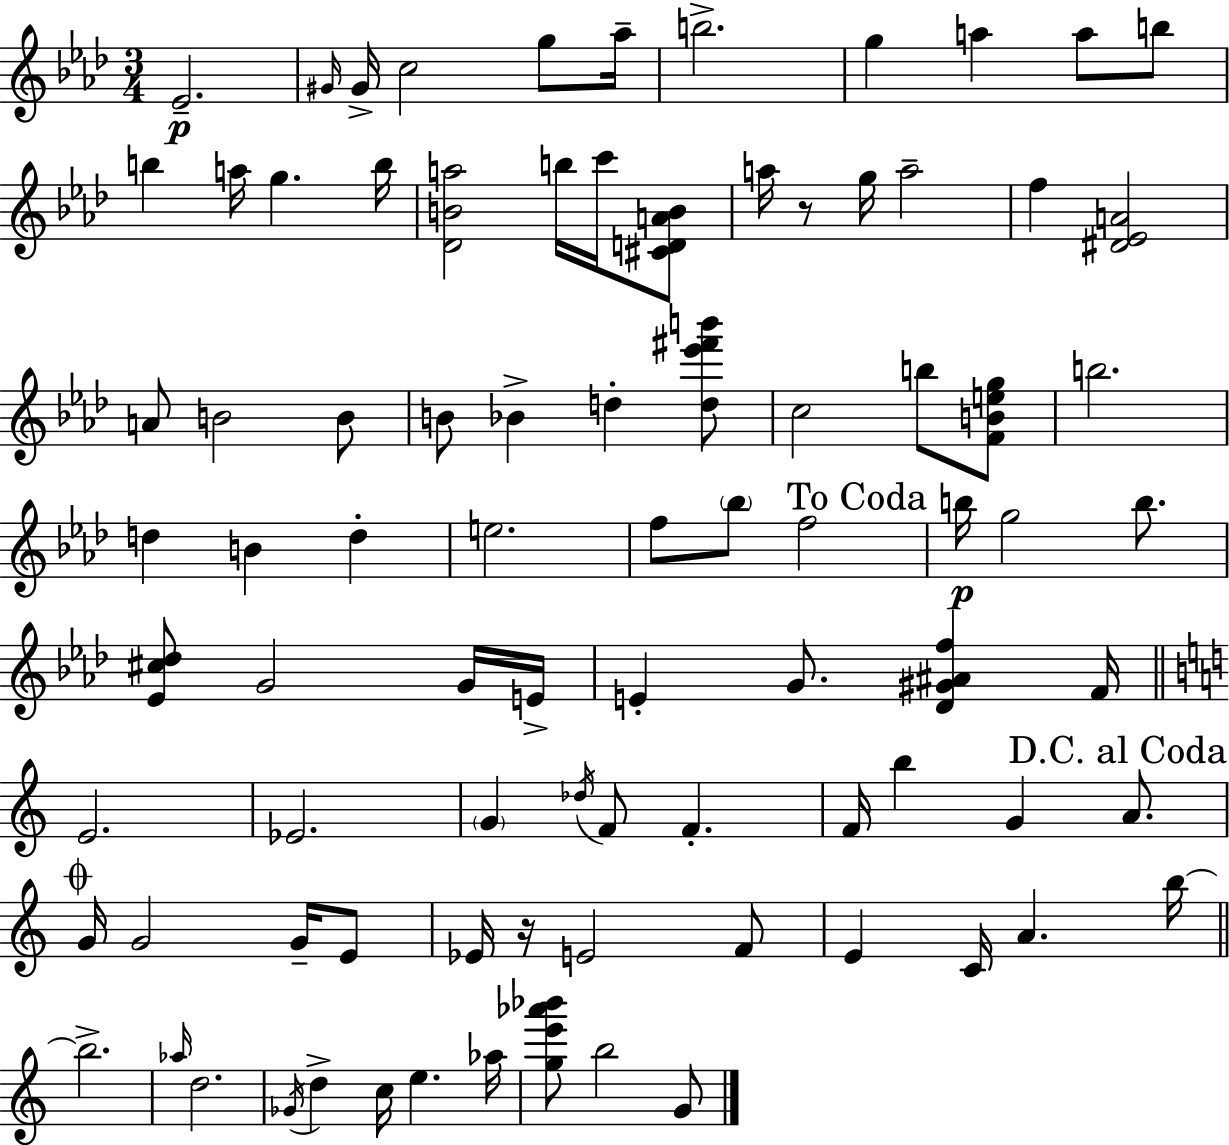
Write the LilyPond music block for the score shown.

{
  \clef treble
  \numericTimeSignature
  \time 3/4
  \key f \minor
  ees'2.--\p | \grace { gis'16 } gis'16-> c''2 g''8 aes''16-- | b''2.-> | g''4 a''4 a''8 b''8 | \break b''4 a''16 g''4. b''16 | <des' b' a''>2 b''16 c'''16 <cis' d' a' b'>8 | a''16 r8 g''16 a''2-- | f''4 <dis' ees' a'>2 | \break a'8 b'2 b'8 | b'8 bes'4-> d''4-. <d'' ees''' fis''' b'''>8 | c''2 b''8 <f' b' e'' g''>8 | b''2. | \break d''4 b'4 d''4-. | e''2. | f''8 \parenthesize bes''8 f''2 | \once \override Score.RehearsalMark.break-visibility = #begin-of-line-invisible \once \override Score.RehearsalMark.self-alignment-X = #RIGHT \mark "To Coda" b''16\p g''2 b''8. | \break <ees' cis'' des''>8 g'2 g'16 e'16-> | e'4-. g'8. <des' gis' ais' f''>4 f'16 | \bar "||" \break \key a \minor e'2. | ees'2. | \parenthesize g'4 \acciaccatura { des''16 } f'8 f'4.-. | f'16 b''4 g'4 a'8. | \break \once \override Score.RehearsalMark.break-visibility = #begin-of-line-invisible \once \override Score.RehearsalMark.self-alignment-X = #RIGHT \mark "D.C. al Coda" <>^\markup { \musicglyph "scripts.coda" } g'16 g'2 g'16-- e'8 | ees'16 r16 e'2 f'8 | e'4 c'16 a'4. b''16~ | \bar "||" \break \key c \major b''2.-> | \grace { aes''16 } d''2. | \acciaccatura { ges'16 } d''4-> c''16 e''4. aes''16 | <g'' e''' aes''' bes'''>8 b''2 g'8 | \break \bar "|."
}